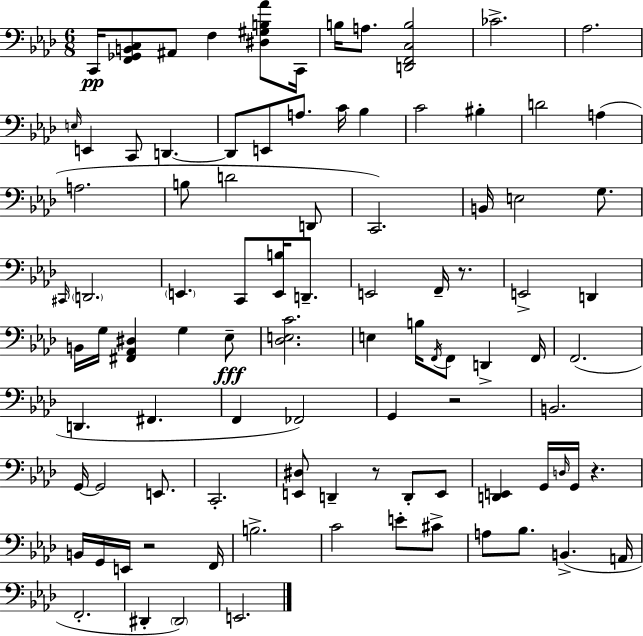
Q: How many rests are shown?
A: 5